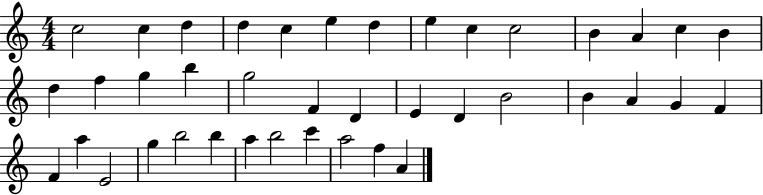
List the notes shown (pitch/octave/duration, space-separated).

C5/h C5/q D5/q D5/q C5/q E5/q D5/q E5/q C5/q C5/h B4/q A4/q C5/q B4/q D5/q F5/q G5/q B5/q G5/h F4/q D4/q E4/q D4/q B4/h B4/q A4/q G4/q F4/q F4/q A5/q E4/h G5/q B5/h B5/q A5/q B5/h C6/q A5/h F5/q A4/q